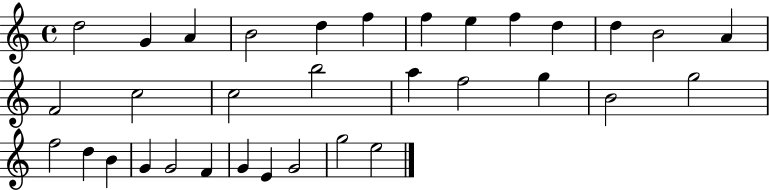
{
  \clef treble
  \time 4/4
  \defaultTimeSignature
  \key c \major
  d''2 g'4 a'4 | b'2 d''4 f''4 | f''4 e''4 f''4 d''4 | d''4 b'2 a'4 | \break f'2 c''2 | c''2 b''2 | a''4 f''2 g''4 | b'2 g''2 | \break f''2 d''4 b'4 | g'4 g'2 f'4 | g'4 e'4 g'2 | g''2 e''2 | \break \bar "|."
}